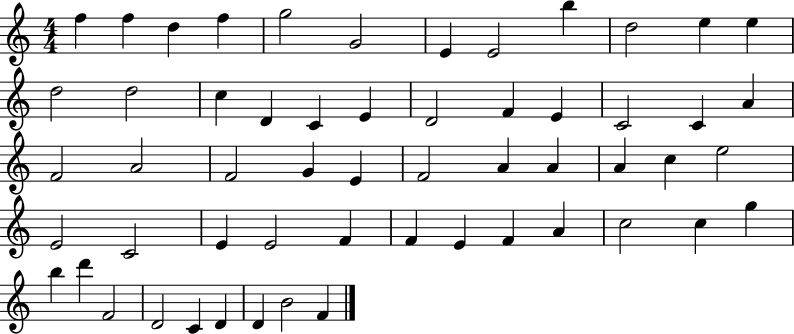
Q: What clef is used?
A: treble